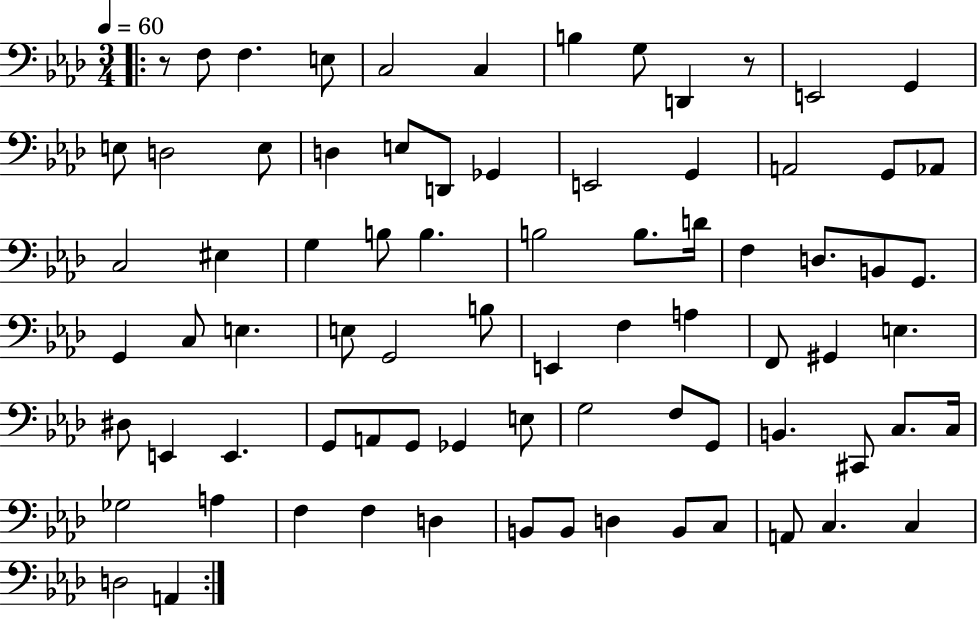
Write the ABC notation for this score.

X:1
T:
M:3/4
L:1/8
Q:1/4=60
K:Ab clef=bass
|: z F, F,3 =E, | C,4 C,2 | =B,2 G, =D,,2 z | =E,,4 G,,2 |
=E, =D,4 =E, | =D,2 =E, =D,, _G,,2 | =E,,4 G,,2 | =A,,4 G,, _A,, |
C,4 ^E,2 | G,2 =B, =B,3 | =B,4 =B,3/2 =D/2 | F,2 =D,3/2 =B,, G,,3/2 |
G,,2 C, =E,3 | =E, G,,4 =B, | =E,,2 F,2 =A,2 | F,, ^G,,2 =E,3 |
^D, =E,,2 =E,,3 | G,, =A,, G,, _G,,2 =E, | G,4 F, G,, | =B,,3 ^C,, =C,3/2 =C,/2 |
_G,4 =A,2 | F,2 F,2 =D,2 | =B,, =B,, =D,2 =B,, C, | =A,, C,3 C,2 |
=D,4 =A,,2 :|